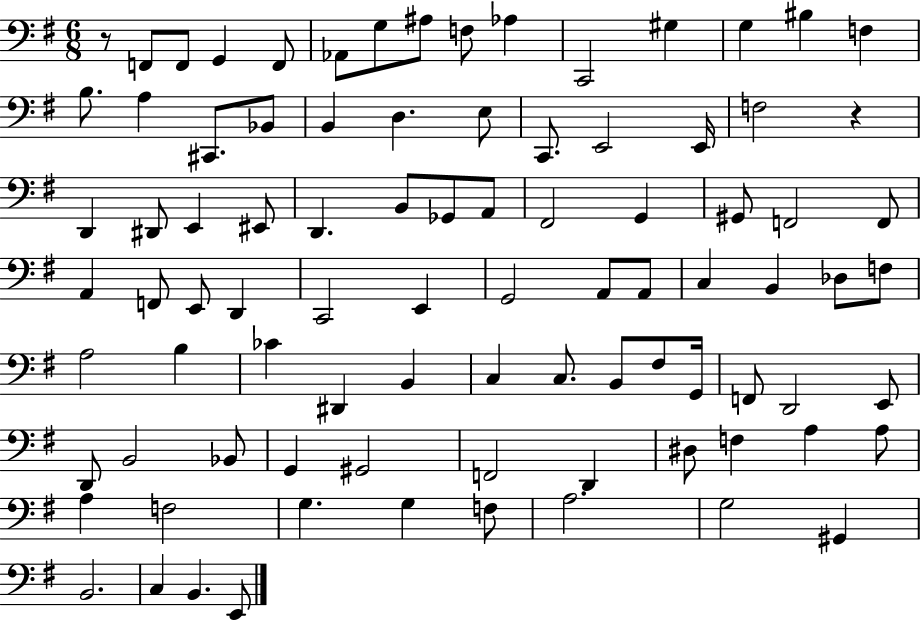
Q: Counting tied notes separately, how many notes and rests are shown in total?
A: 89